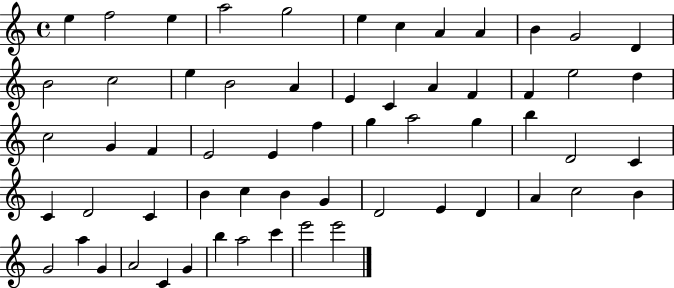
{
  \clef treble
  \time 4/4
  \defaultTimeSignature
  \key c \major
  e''4 f''2 e''4 | a''2 g''2 | e''4 c''4 a'4 a'4 | b'4 g'2 d'4 | \break b'2 c''2 | e''4 b'2 a'4 | e'4 c'4 a'4 f'4 | f'4 e''2 d''4 | \break c''2 g'4 f'4 | e'2 e'4 f''4 | g''4 a''2 g''4 | b''4 d'2 c'4 | \break c'4 d'2 c'4 | b'4 c''4 b'4 g'4 | d'2 e'4 d'4 | a'4 c''2 b'4 | \break g'2 a''4 g'4 | a'2 c'4 g'4 | b''4 a''2 c'''4 | e'''2 e'''2 | \break \bar "|."
}